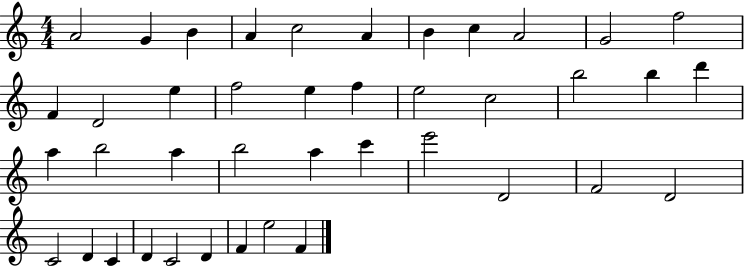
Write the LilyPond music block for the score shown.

{
  \clef treble
  \numericTimeSignature
  \time 4/4
  \key c \major
  a'2 g'4 b'4 | a'4 c''2 a'4 | b'4 c''4 a'2 | g'2 f''2 | \break f'4 d'2 e''4 | f''2 e''4 f''4 | e''2 c''2 | b''2 b''4 d'''4 | \break a''4 b''2 a''4 | b''2 a''4 c'''4 | e'''2 d'2 | f'2 d'2 | \break c'2 d'4 c'4 | d'4 c'2 d'4 | f'4 e''2 f'4 | \bar "|."
}